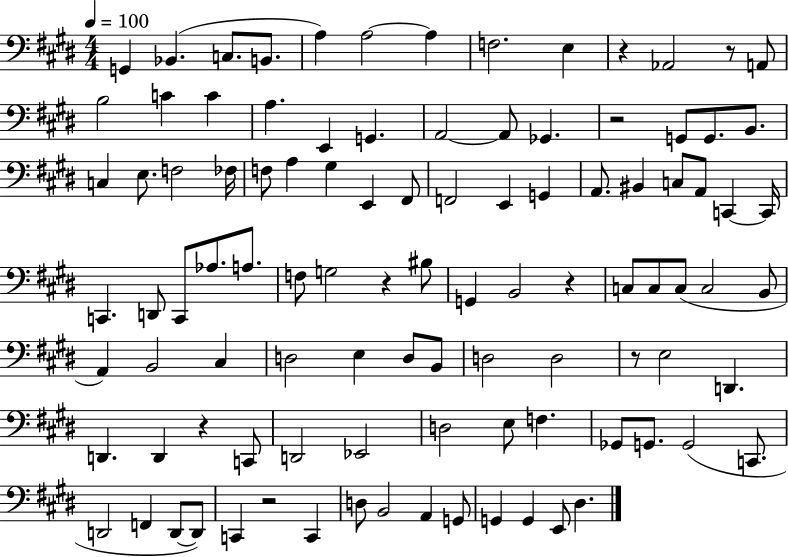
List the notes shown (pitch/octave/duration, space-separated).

G2/q Bb2/q. C3/e. B2/e. A3/q A3/h A3/q F3/h. E3/q R/q Ab2/h R/e A2/e B3/h C4/q C4/q A3/q. E2/q G2/q. A2/h A2/e Gb2/q. R/h G2/e G2/e. B2/e. C3/q E3/e. F3/h Fb3/s F3/e A3/q G#3/q E2/q F#2/e F2/h E2/q G2/q A2/e. B#2/q C3/e A2/e C2/q C2/s C2/q. D2/e C2/e Ab3/e. A3/e. F3/e G3/h R/q B#3/e G2/q B2/h R/q C3/e C3/e C3/e C3/h B2/e A2/q B2/h C#3/q D3/h E3/q D3/e B2/e D3/h D3/h R/e E3/h D2/q. D2/q. D2/q R/q C2/e D2/h Eb2/h D3/h E3/e F3/q. Gb2/e G2/e. G2/h C2/e. D2/h F2/q D2/e D2/e C2/q R/h C2/q D3/e B2/h A2/q G2/e G2/q G2/q E2/e D#3/q.